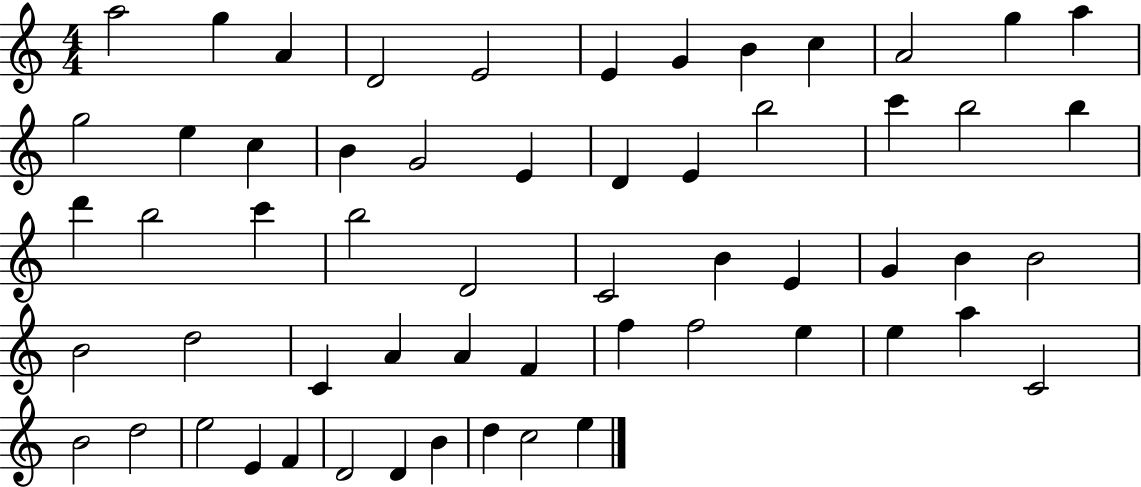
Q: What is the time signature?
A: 4/4